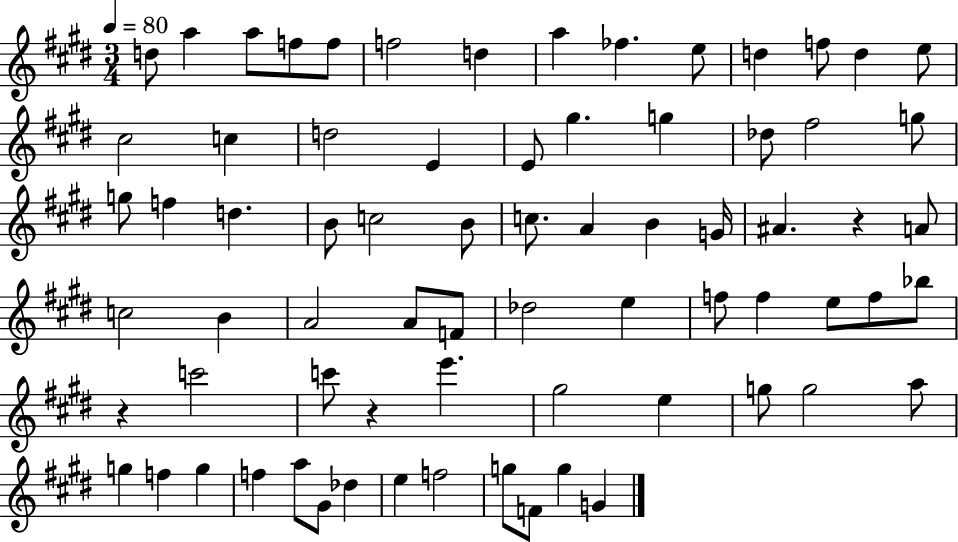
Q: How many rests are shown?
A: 3